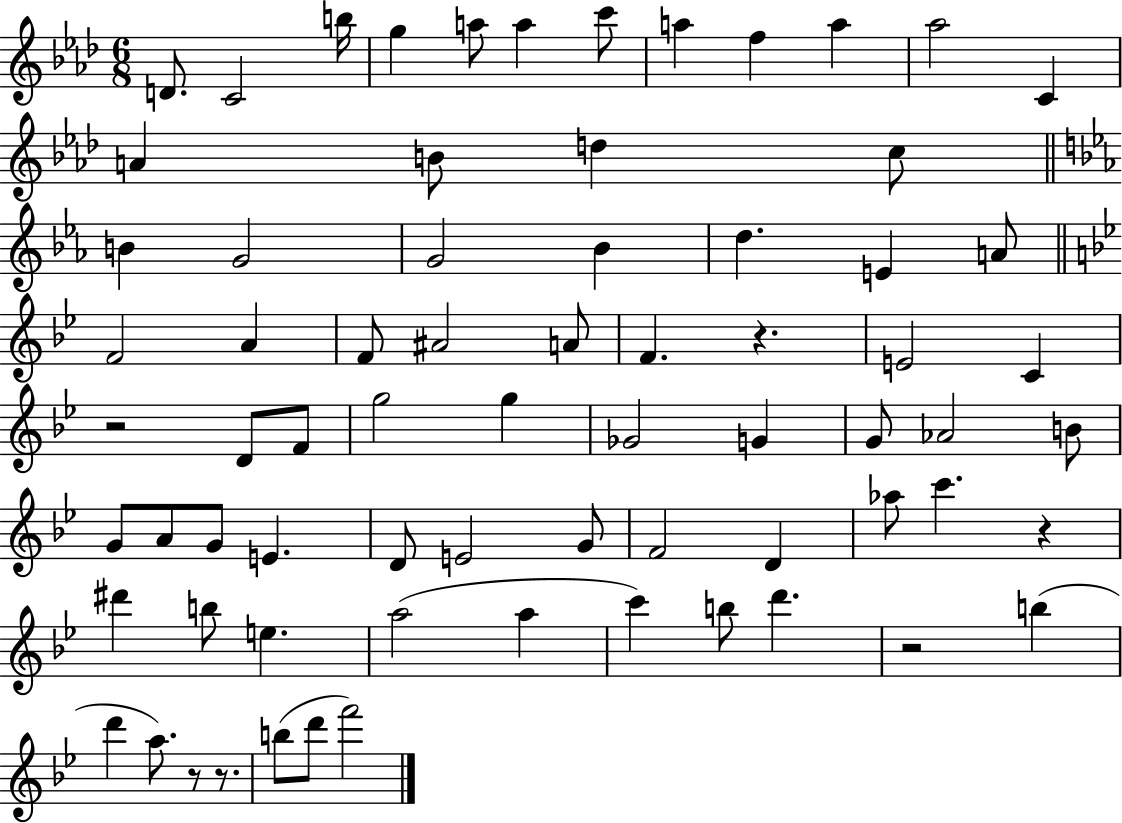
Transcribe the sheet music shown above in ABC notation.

X:1
T:
M:6/8
L:1/8
K:Ab
=D3/2 C4 =b/2 | g2 =a =a2 c' | =a2 f2 =a2 | a4 C2 |
=A2 =B =d2 c ||
K:Eb
=B2 G4 | G4 B2 | d3 =E2 =A ||
K:Bb
F4 A2 | F ^A4 =A | F3 z3 | =E4 C2 |
z4 D F | g4 g2 | _G4 =G2 | G _A4 =B |
G A G =E3 | D =E4 G | F4 D2 | _a c'3 z2 |
^d'2 =b =e3 | (a4 a2 | c'2) =b d'3 | z4 (=b2 |
d'2 a3/2) z z3/2 | (=b d' f'4) |]